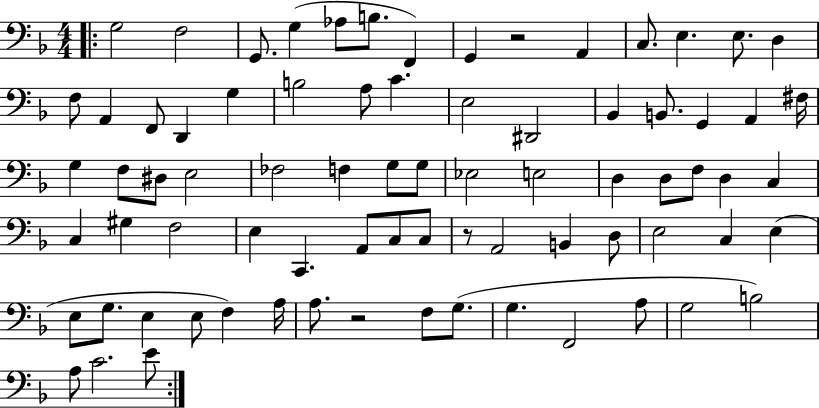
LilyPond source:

{
  \clef bass
  \numericTimeSignature
  \time 4/4
  \key f \major
  \repeat volta 2 { \bar ".|:" g2 f2 | g,8. g4( aes8 b8. f,4) | g,4 r2 a,4 | c8. e4. e8. d4 | \break f8 a,4 f,8 d,4 g4 | b2 a8 c'4. | e2 dis,2 | bes,4 b,8. g,4 a,4 fis16 | \break g4 f8 dis8 e2 | fes2 f4 g8 g8 | ees2 e2 | d4 d8 f8 d4 c4 | \break c4 gis4 f2 | e4 c,4. a,8 c8 c8 | r8 a,2 b,4 d8 | e2 c4 e4( | \break e8 g8. e4 e8 f4) a16 | a8. r2 f8 g8.( | g4. f,2 a8 | g2 b2) | \break a8 c'2. e'8 | }
}